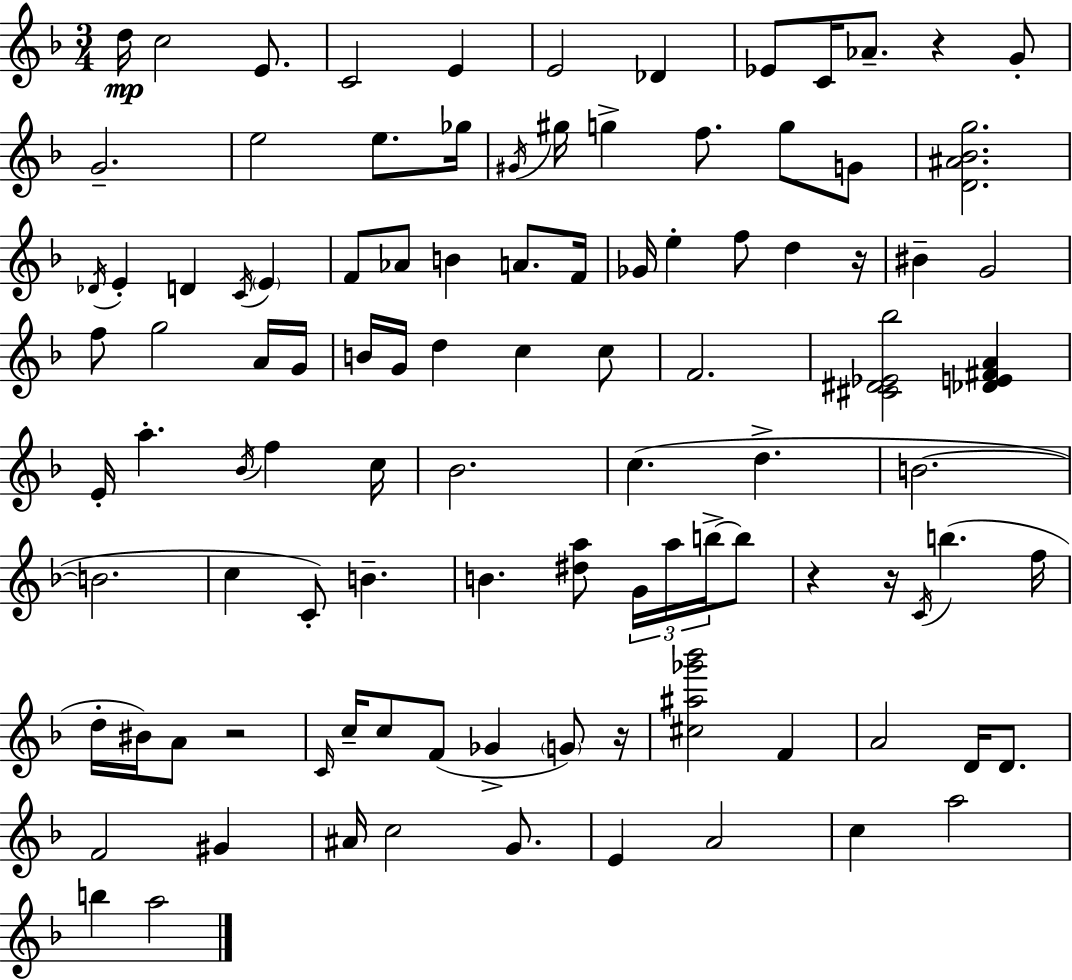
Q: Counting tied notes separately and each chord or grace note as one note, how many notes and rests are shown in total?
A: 103